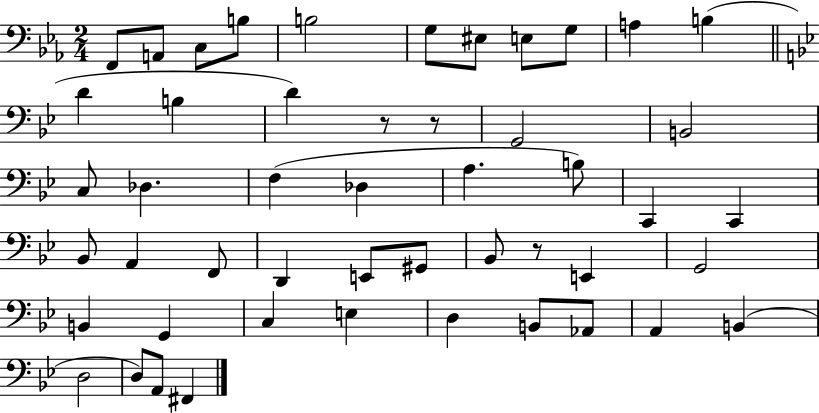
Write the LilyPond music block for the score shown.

{
  \clef bass
  \numericTimeSignature
  \time 2/4
  \key ees \major
  f,8 a,8 c8 b8 | b2 | g8 eis8 e8 g8 | a4 b4( | \break \bar "||" \break \key bes \major d'4 b4 | d'4) r8 r8 | g,2 | b,2 | \break c8 des4. | f4( des4 | a4. b8) | c,4 c,4 | \break bes,8 a,4 f,8 | d,4 e,8 gis,8 | bes,8 r8 e,4 | g,2 | \break b,4 g,4 | c4 e4 | d4 b,8 aes,8 | a,4 b,4( | \break d2 | d8) a,8 fis,4 | \bar "|."
}